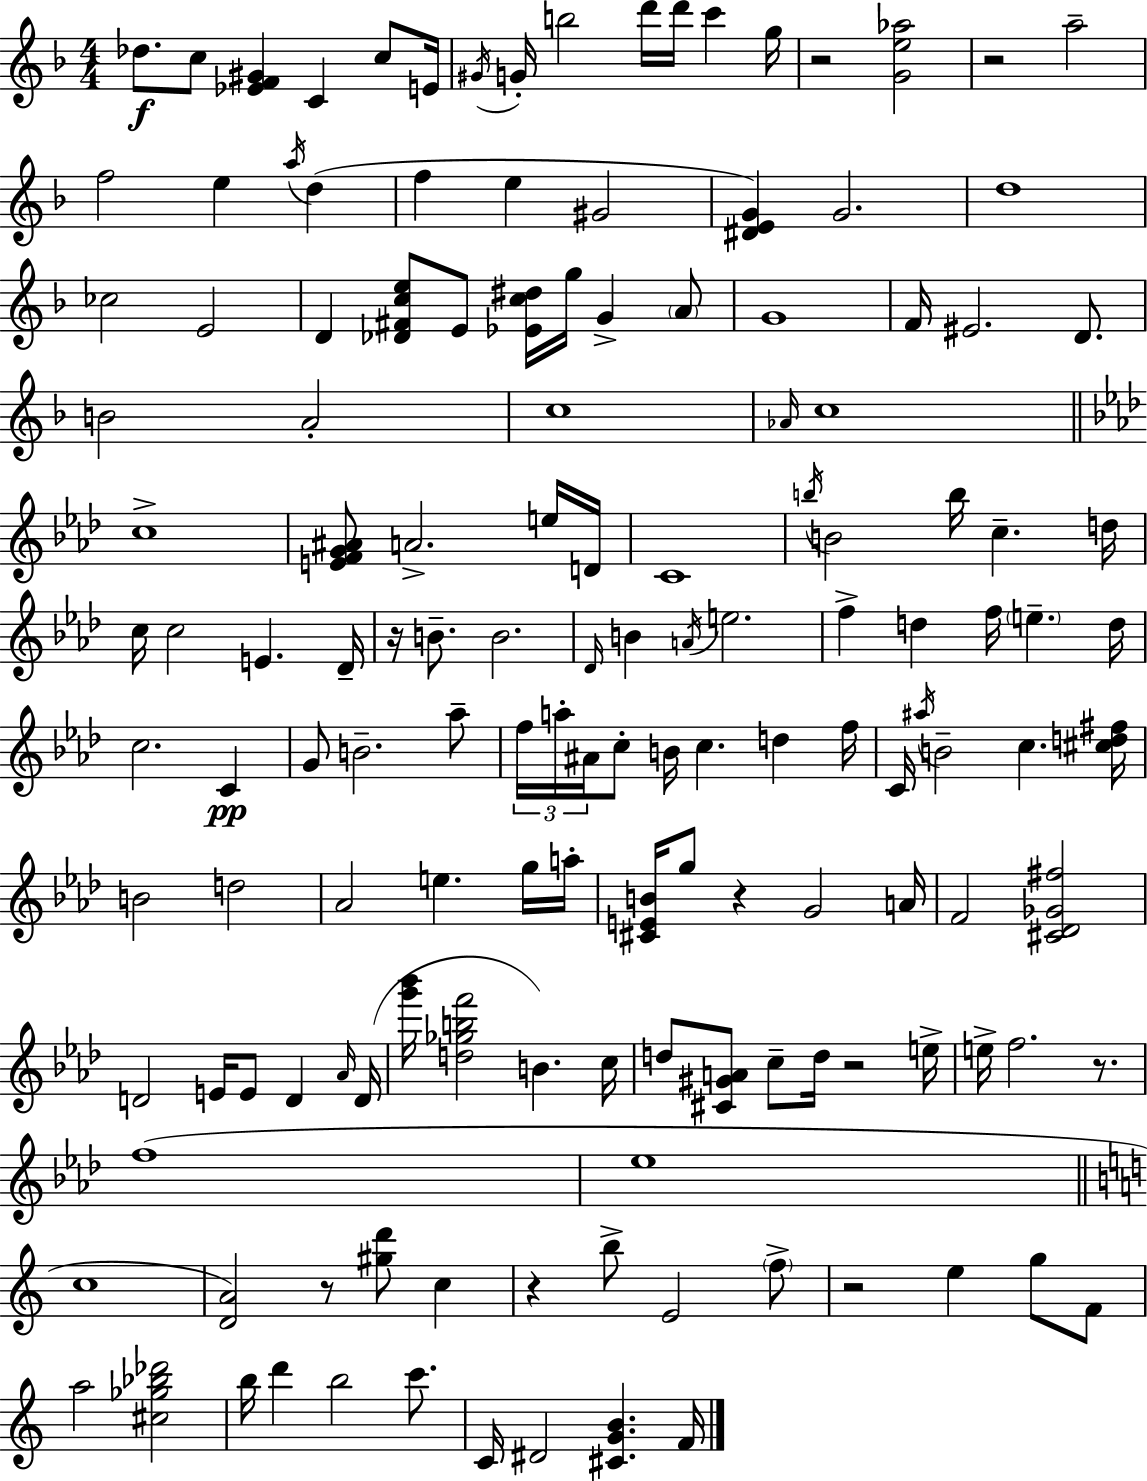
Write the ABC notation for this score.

X:1
T:
M:4/4
L:1/8
K:F
!f!_d3/2 c [_EF^G]2 C2 c =E/2 | {/^G/2} .=G/2 =b4 d'/2 d'/2 c'2 =g/2 | z4 [Ge_a]4 | z4 !tenuto!a4 |
f4 e2 {/a/2} (d2 | f2 e2 ^G4 | [^DEG]2) G6 | d8 |
_c4 E4 | D2 [_D^Fce] E [_Ec^d]/2 g/2 !accent!G2 A | G8 | F/2 ^E6 D3/2 |
=B4 .A4 | c8 | {_A/2} c8 ||
K:Ab
!accent!c8 | [=EFG^A] !accent!=A6 =e/2 =D/2 | C8 | {/=b/2} =B4 =b/2 !tenuto!c3 =d/2 |
c/2 c4 =E3 !tenuto!D/2 | z/2 !tenuto!=B3/2 =B6 | {D/2} =B2 {/=A/2} =e6 | !accent!f2 =d2 f/2 !tenuto!=e3 =d/2 |
c6 !pp!C2 | G !tenuto!=B6 !tenuto!a | (3f/2 .=a/2 ^A/2 .c =B/2 c3 =d2 f/2 | C/2 {/^a/2} !tenuto!=B4 c3 [^c=d^f]/2 |
=B4 =d4 | A4 =e3 g/2 .=a/2 | [^C=E=B]/2 g z2 G4 =A/2 | F4 [^CD_G^f]4 |
=D4 =E/2 =E =D2 {A/2} (=D/2 | [g'b']/2 [=d_g=bf']4 =B3) c/2 | =d [^C^G=A] !tenuto!=c =d/2 z4 !accent!=e/2 | !accent!=e/2 f6 z3/2 |
(f8 | e8 ||
K:Am
c8 | [DA]4) z [^gd'] c2 | z2 !accent!b E4 !accent!f | z4 e2 g F |
a4 [^c_g_b_d']4 | b/2 d'2 b4 c'3/2 | C/2 ^D4 [^CGB]3 F/2 |]